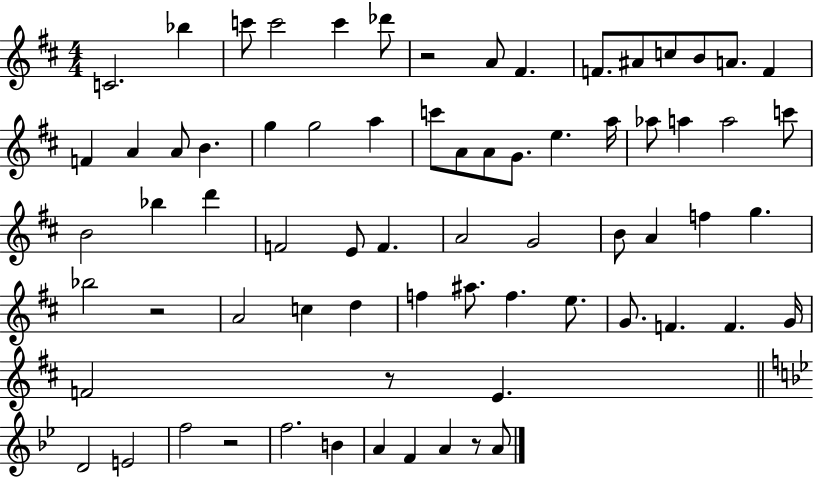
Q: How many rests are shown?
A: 5